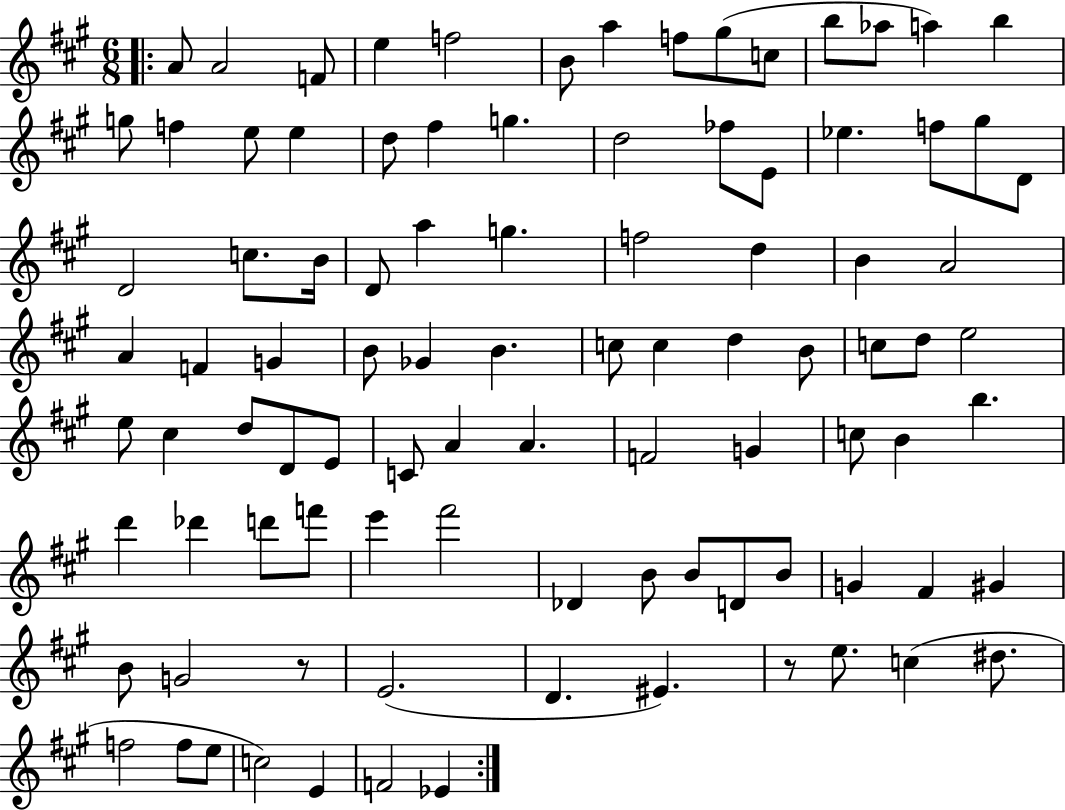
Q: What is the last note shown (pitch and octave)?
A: Eb4